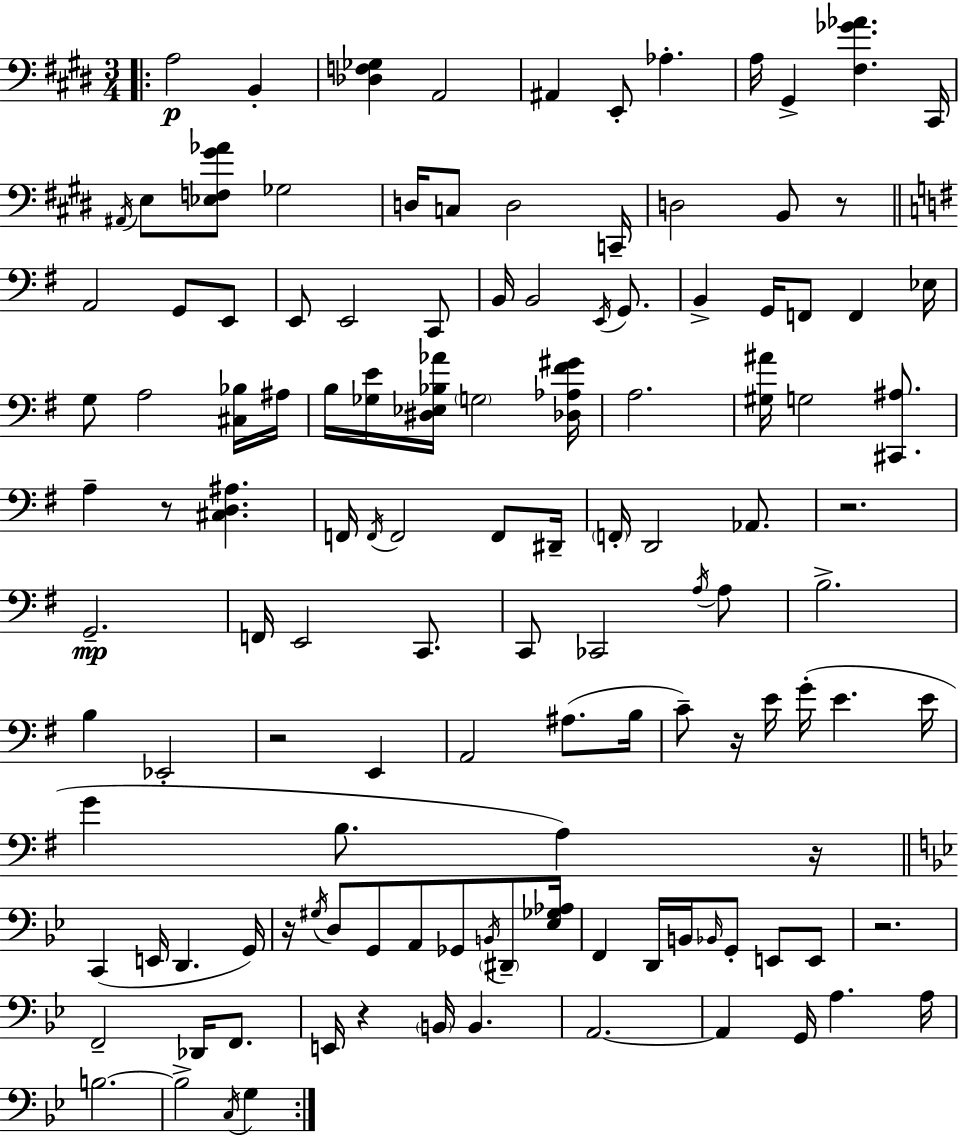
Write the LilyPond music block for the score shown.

{
  \clef bass
  \numericTimeSignature
  \time 3/4
  \key e \major
  \repeat volta 2 { \bar ".|:" a2\p b,4-. | <des f ges>4 a,2 | ais,4 e,8-. aes4.-. | a16 gis,4-> <fis ges' aes'>4. cis,16 | \break \acciaccatura { ais,16 } e8 <ees f gis' aes'>8 ges2 | d16 c8 d2 c,16-- | d2 b,8 r8 | \bar "||" \break \key g \major a,2 g,8 e,8 | e,8 e,2 c,8 | b,16 b,2 \acciaccatura { e,16 } g,8. | b,4-> g,16 f,8 f,4 ees16 | \break g8 a2 <cis bes>16 ais16 | b16 <ges e'>16 <dis ees bes aes'>16 \parenthesize g2 <des aes fis' gis'>16 | a2. | <gis ais'>16 g2 <cis, ais>8. | \break a4-- r8 <cis d ais>4. | f,16 \acciaccatura { f,16 } f,2 f,8 dis,16-- | \parenthesize f,16-. d,2 aes,8. | r2. | \break g,2.--\mp | f,16 e,2 c,8. | c,8 ces,2 \acciaccatura { a16 } a8 | b2.-> | \break b4 ees,2-. | r2 e,4 | a,2 ais8.( b16 | c'8--) r16 e'16 g'16-.( e'4. e'16 | \break g'4 b8. a4) r16 | \bar "||" \break \key g \minor c,4( e,16 d,4. g,16) | r16 \acciaccatura { gis16 } d8 g,8 a,8 ges,8 \acciaccatura { b,16 } \parenthesize dis,8-- <ees ges aes>16 | f,4 d,16 b,16 \grace { bes,16 } g,8-. e,8 e,8 | r2. | \break f,2-- des,16 f,8. | e,16 r4 \parenthesize b,16 b,4. | a,2.~ | a,4 g,16 a4. a16 | \break b2.~ | b2-> \acciaccatura { c16 } g4 | }
}